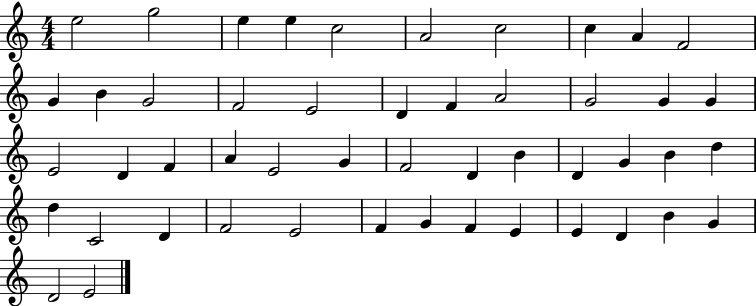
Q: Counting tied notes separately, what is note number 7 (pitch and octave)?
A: C5